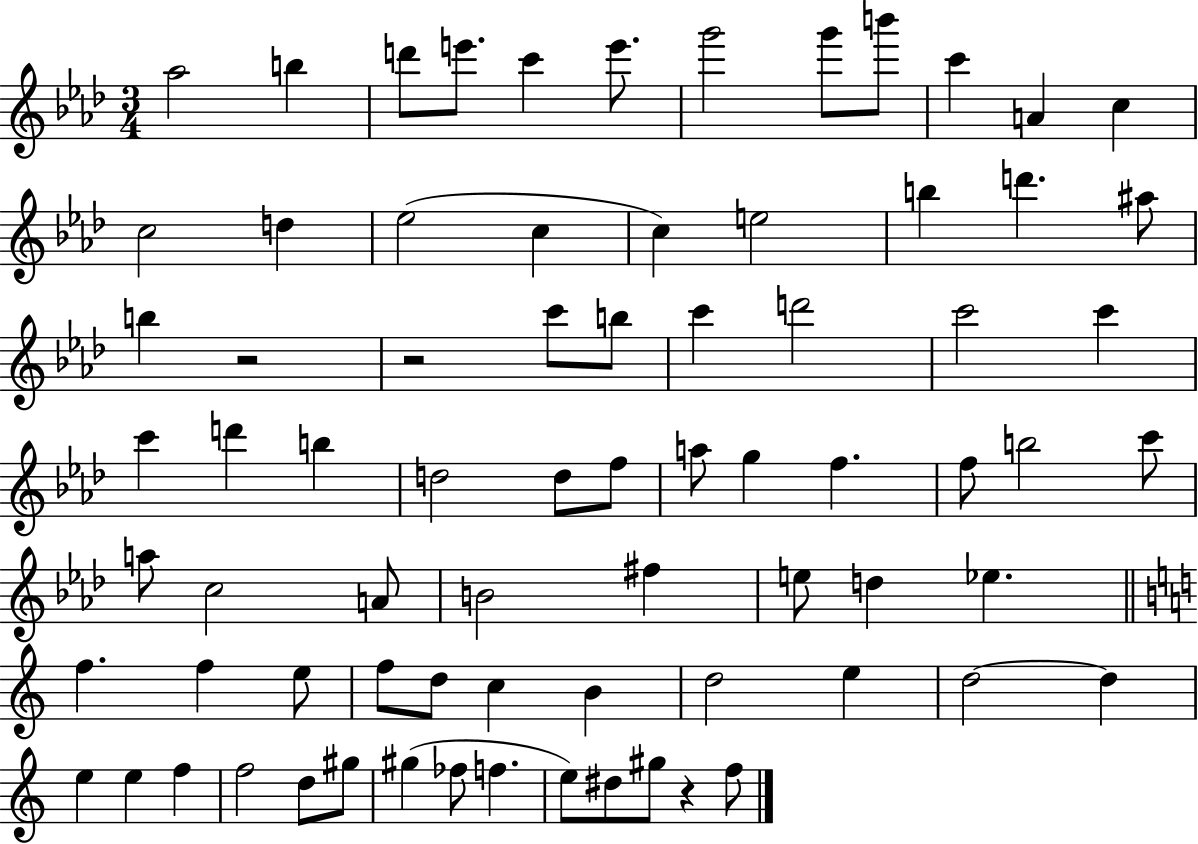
X:1
T:
M:3/4
L:1/8
K:Ab
a4 =b2 | =d' =e'3/2 c'2 =e'3/2 | g'4 g' =b' | c'2 =A2 c2 |
c4 =d2 | (e4 c2 | c2) =e4 | =b2 =d'3 ^a |
=b2 z4 | z4 c' =b | c'2 =d'4 | c'4 c'2 |
c'2 =d'2 =b2 | =d4 =d f | =a g2 f3 | f =b4 c' |
=a c4 =A | =B4 ^f2 | =e =d2 _e3 ||
K:C
f3 f2 e | f d c2 B2 | d4 e2 | d4- d2 |
e2 e2 f2 | f4 d ^g | (^g2 _f =f3 | e) ^d ^g z2 f |]